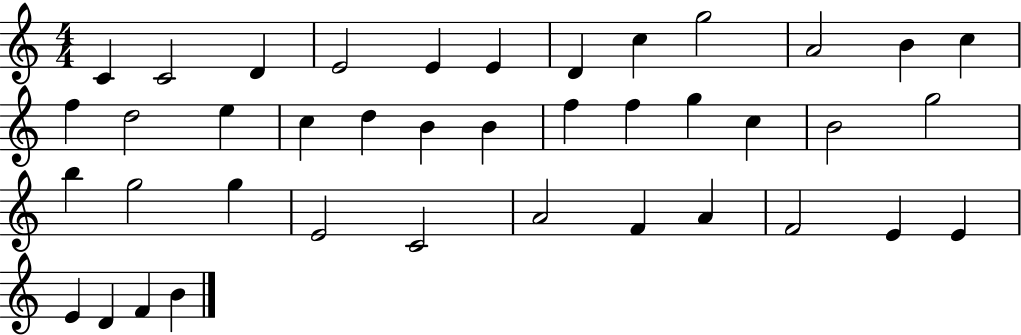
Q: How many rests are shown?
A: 0